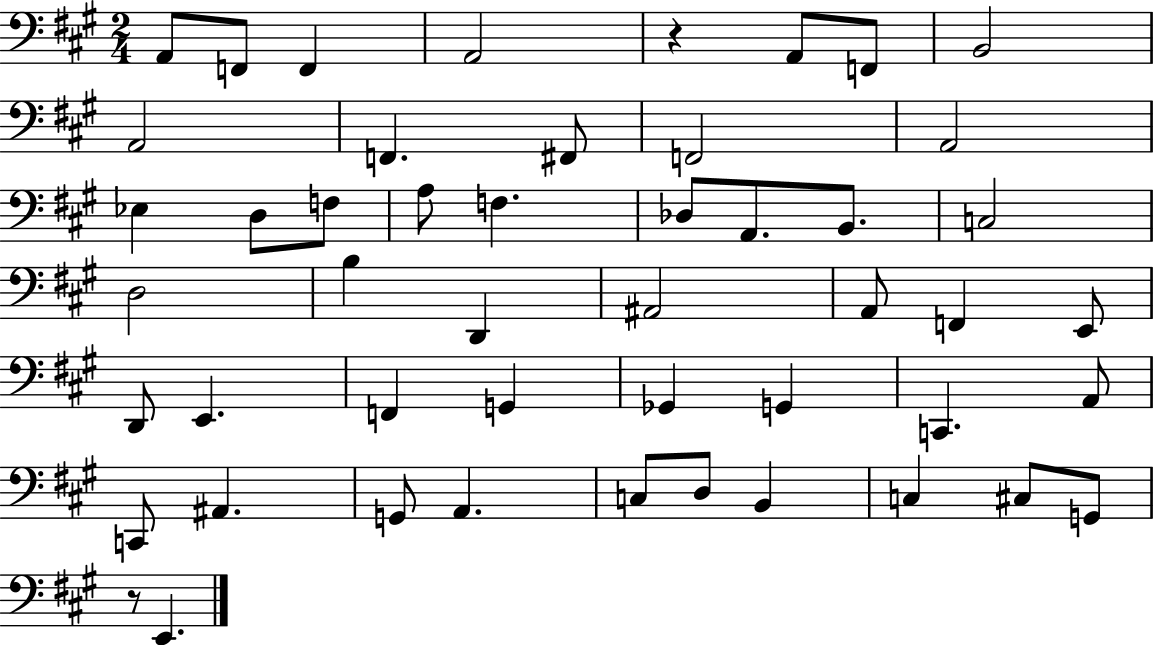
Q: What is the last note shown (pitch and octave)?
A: E2